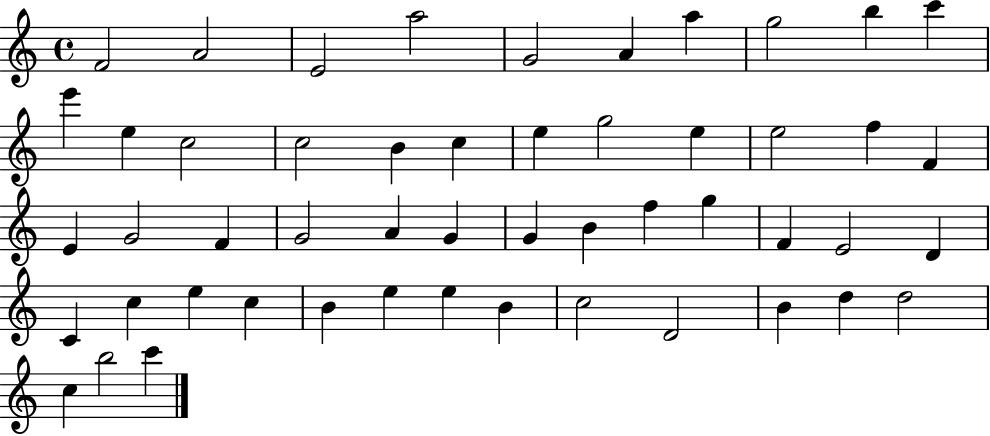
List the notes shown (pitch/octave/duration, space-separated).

F4/h A4/h E4/h A5/h G4/h A4/q A5/q G5/h B5/q C6/q E6/q E5/q C5/h C5/h B4/q C5/q E5/q G5/h E5/q E5/h F5/q F4/q E4/q G4/h F4/q G4/h A4/q G4/q G4/q B4/q F5/q G5/q F4/q E4/h D4/q C4/q C5/q E5/q C5/q B4/q E5/q E5/q B4/q C5/h D4/h B4/q D5/q D5/h C5/q B5/h C6/q